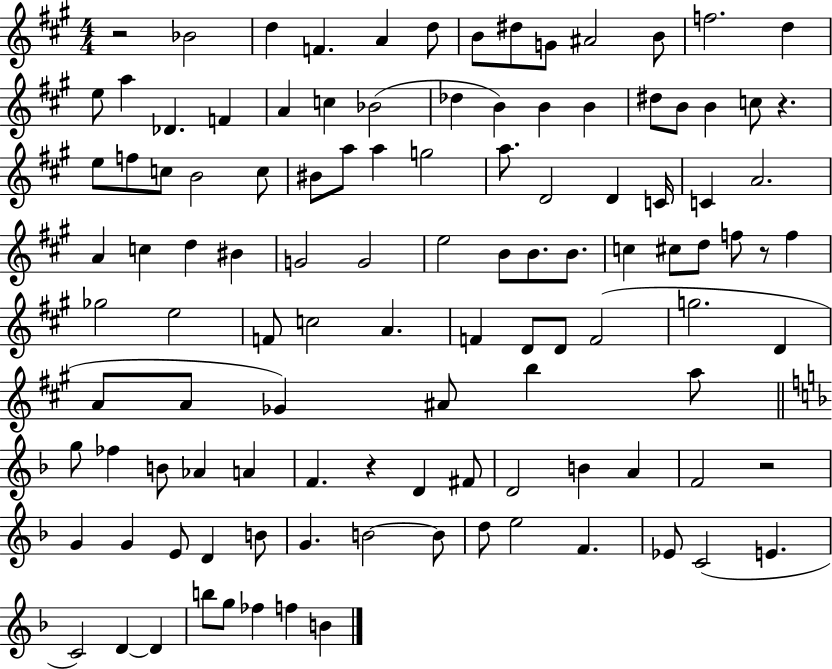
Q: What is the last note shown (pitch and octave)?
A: B4